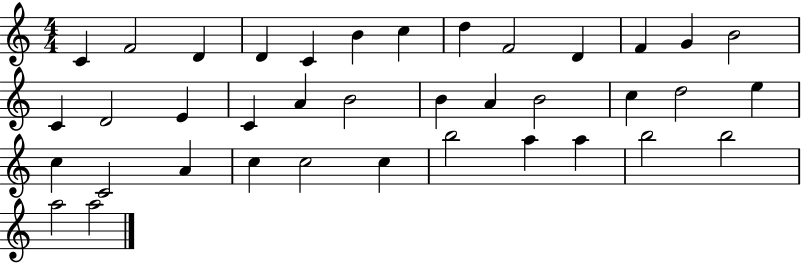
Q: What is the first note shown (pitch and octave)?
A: C4